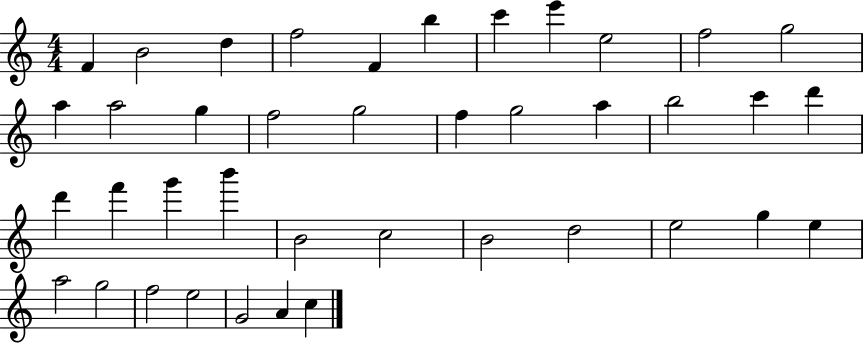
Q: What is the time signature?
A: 4/4